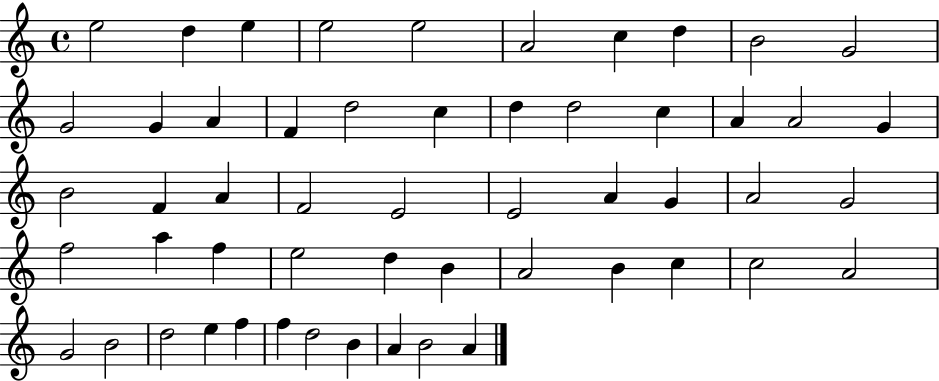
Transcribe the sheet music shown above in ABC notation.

X:1
T:
M:C
L:1/8
K:C
e4 d2 e2 | e4 e4 | A4 c2 d2 | B4 G4 |
G4 G2 A2 | F2 d4 c2 | d2 d4 c2 | A2 A4 G2 |
B4 F2 A2 | F4 E4 | E4 A2 G2 | A4 G4 |
f4 a2 f2 | e4 d2 B2 | A4 B2 c2 | c4 A4 |
G4 B4 | d4 e2 f2 | f2 d4 B2 | A2 B4 A2 |]